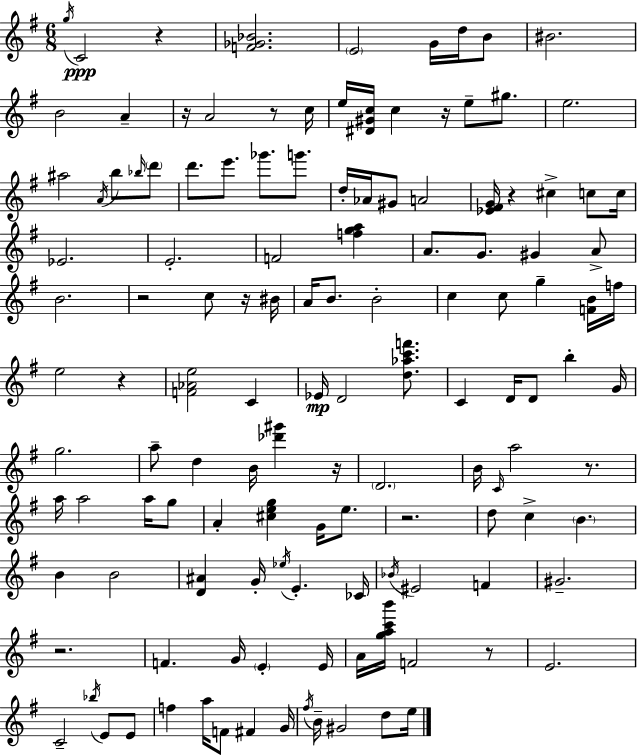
{G5/s} C4/h R/q [F4,Gb4,Bb4]/h. E4/h G4/s D5/s B4/e B#4/h. B4/h A4/q R/s A4/h R/e C5/s E5/s [D#4,G#4,C5]/s C5/q R/s E5/e G#5/e. E5/h. A#5/h {A4/s} B5/e {Bb5/s} D6/e D6/e. E6/e. Gb6/e. G6/e. D5/s Ab4/s G#4/e A4/h [Eb4,F#4,G4]/s R/q C#5/q C5/e C5/s Eb4/h. E4/h. F4/h [F5,G5,A5]/q A4/e. G4/e. G#4/q A4/e B4/h. R/h C5/e R/s B#4/s A4/s B4/e. B4/h C5/q C5/e G5/q [F4,B4]/s F5/s E5/h R/q [F4,Ab4,E5]/h C4/q Eb4/s D4/h [D5,Ab5,C6,F6]/e. C4/q D4/s D4/e B5/q G4/s G5/h. A5/e D5/q B4/s [Db6,G#6]/q R/s D4/h. B4/s {C4/s} A5/h R/e. A5/s A5/h A5/s G5/e A4/q [C#5,E5,G5]/q G4/s E5/e. R/h. D5/e C5/q B4/q. B4/q B4/h [D4,A#4]/q G4/s {Eb5/s} E4/q. Cb4/s {Bb4/s} E#4/h F4/q G#4/h. R/h. F4/q. G4/s E4/q E4/s A4/s [G5,A5,C6,B6]/s F4/h R/e E4/h. C4/h {Bb5/s} E4/e E4/e F5/q A5/s F4/e F#4/q G4/s {F#5/s} B4/s G#4/h D5/e E5/s